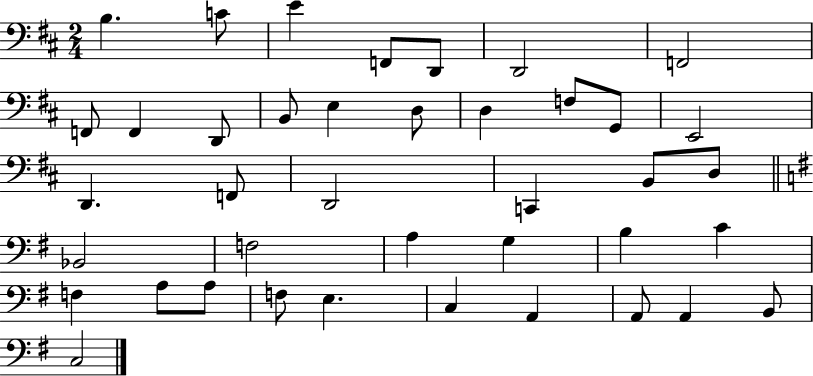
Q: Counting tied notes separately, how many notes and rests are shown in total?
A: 40